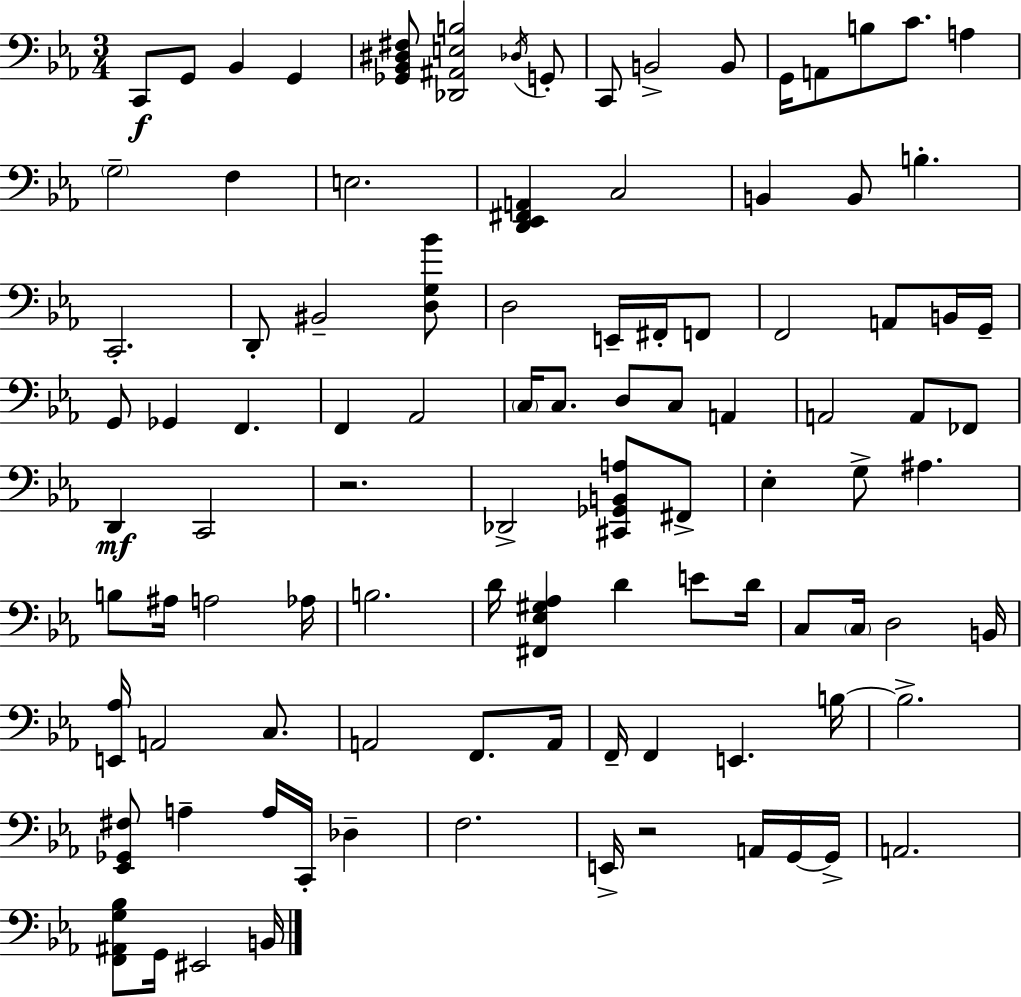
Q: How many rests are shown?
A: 2